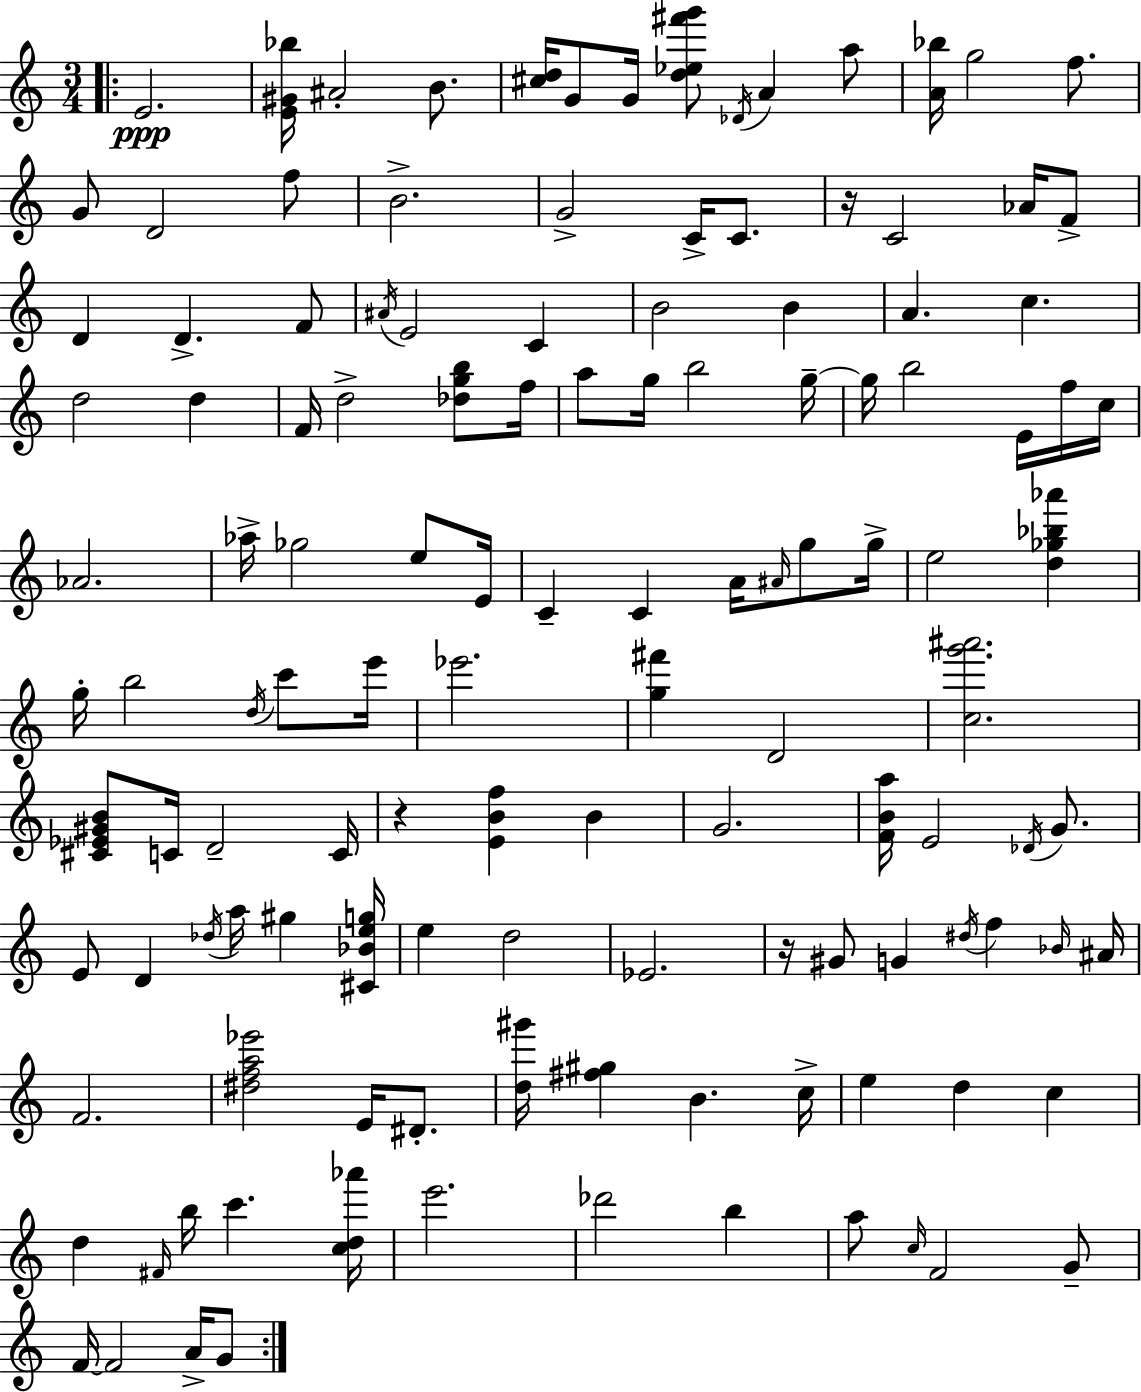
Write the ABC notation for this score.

X:1
T:
M:3/4
L:1/8
K:C
|: !ppp!E6 | [E^G_b]/2 .^A4 =B3/2 | [^cd]/2 G G/2 [d_e^f'g'] {/_D/2} A2 a | [A_b]/2 g4 f3/2 |
G D4 f | !accent!B6 | !accent!G4 !accent!C/2 C3/2 | z/2 C4 _A/2 !accent!F |
D2 !accent!D3 F | {/^A/2} E4 C2 | B4 B2 | A3 c3 |
d4 d2 | F/2 !accent!d4 [_dgb] f/2 | a g/2 b4 !tenuto!g/2- | g/2 b4 E/2 f/2 c/2 |
_A6 | !accent!_a/2 _g4 e E/2 | !tenuto!C2 C2 A/2 {^A/2} g !accent!g/2 | e4 [d_g_b_a']2 |
.g/2 b4 {/d/2} c' e'/2 | _e'6 | [g^f']2 D4 | [cg'^a']6 |
[^C_E^GB] =C/2 !tenuto!D4 =C/2 | z2 [EBf]2 B2 | G6 | [FBa]/2 E4 {/_D/2} G3/2 |
E D2 {/_d/2} a/2 ^g2 [^C_Be=g]/2 | e2 d4 | _E6 | z/2 ^G =G2 {/^d/2} f2 {_B/2} ^A/2 |
F6 | [^dfa_e']4 =E/2 .^D3/2 | [d^g']/2 [^f^g]2 B3 !accent!c/2 | e2 d2 c2 |
d2 {^F/2} b/2 c'3 [cd_a']/2 | e'6 | _d'4 b2 | a {c/2} F4 !tenuto!G |
F/2- F4 !accent!A/2 G :|